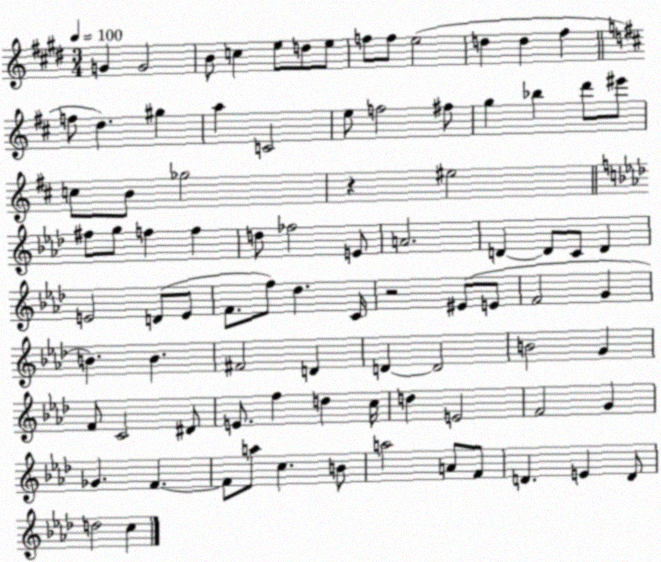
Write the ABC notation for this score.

X:1
T:
M:3/4
L:1/8
Q:1/4=100
K:E
=G2 =G4 | B =c2 e =d e | =f =f (e4 | =d2 =d2 f2 ||
K:Bm
=f d3) ^g2 | a2 =C4 | e =f4 ^f | g2 _b2 d' ^e' |
=c B _g4 | z2 ^e4 ||
K:Ab
^f g =f2 =f2 | =d _f4 =E | =A6 | =D2- =D C =D2 |
=E4 (=D =E | F3/2 f) d3 C/2 | z4 (^E =E | F4 G2 |
=B3) =B3 | ^F4 =D2 | =D2- =D4 | =B4 G2 |
F C4 ^D | =E3/2 f2 =d2 c/2 | =d2 =E4 | F4 G2 |
_G3 F3- | F =a c3 =B | =a4 =A F | =D3 =E2 =D |
=d4 c2 |]